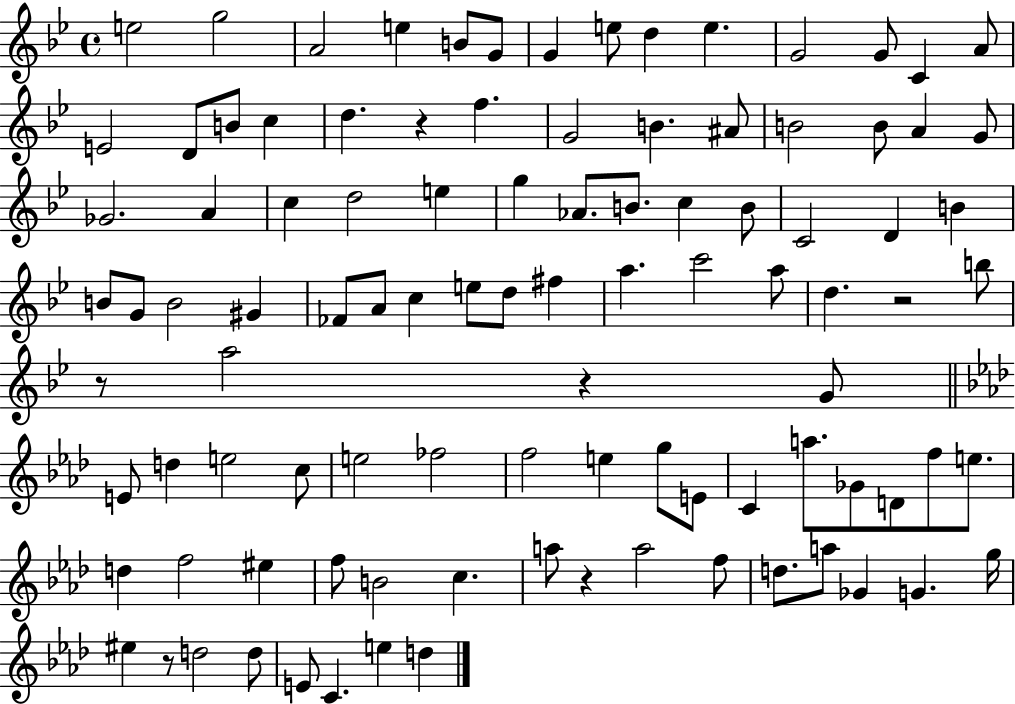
E5/h G5/h A4/h E5/q B4/e G4/e G4/q E5/e D5/q E5/q. G4/h G4/e C4/q A4/e E4/h D4/e B4/e C5/q D5/q. R/q F5/q. G4/h B4/q. A#4/e B4/h B4/e A4/q G4/e Gb4/h. A4/q C5/q D5/h E5/q G5/q Ab4/e. B4/e. C5/q B4/e C4/h D4/q B4/q B4/e G4/e B4/h G#4/q Fb4/e A4/e C5/q E5/e D5/e F#5/q A5/q. C6/h A5/e D5/q. R/h B5/e R/e A5/h R/q G4/e E4/e D5/q E5/h C5/e E5/h Fb5/h F5/h E5/q G5/e E4/e C4/q A5/e. Gb4/e D4/e F5/e E5/e. D5/q F5/h E#5/q F5/e B4/h C5/q. A5/e R/q A5/h F5/e D5/e. A5/e Gb4/q G4/q. G5/s E#5/q R/e D5/h D5/e E4/e C4/q. E5/q D5/q